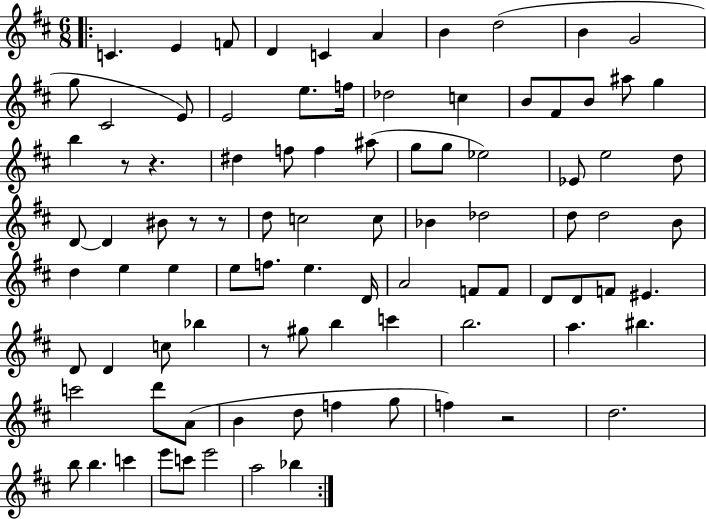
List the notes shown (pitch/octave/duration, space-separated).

C4/q. E4/q F4/e D4/q C4/q A4/q B4/q D5/h B4/q G4/h G5/e C#4/h E4/e E4/h E5/e. F5/s Db5/h C5/q B4/e F#4/e B4/e A#5/e G5/q B5/q R/e R/q. D#5/q F5/e F5/q A#5/e G5/e G5/e Eb5/h Eb4/e E5/h D5/e D4/e D4/q B#4/e R/e R/e D5/e C5/h C5/e Bb4/q Db5/h D5/e D5/h B4/e D5/q E5/q E5/q E5/e F5/e. E5/q. D4/s A4/h F4/e F4/e D4/e D4/e F4/e E#4/q. D4/e D4/q C5/e Bb5/q R/e G#5/e B5/q C6/q B5/h. A5/q. B#5/q. C6/h D6/e A4/e B4/q D5/e F5/q G5/e F5/q R/h D5/h. B5/e B5/q. C6/q E6/e C6/e E6/h A5/h Bb5/q